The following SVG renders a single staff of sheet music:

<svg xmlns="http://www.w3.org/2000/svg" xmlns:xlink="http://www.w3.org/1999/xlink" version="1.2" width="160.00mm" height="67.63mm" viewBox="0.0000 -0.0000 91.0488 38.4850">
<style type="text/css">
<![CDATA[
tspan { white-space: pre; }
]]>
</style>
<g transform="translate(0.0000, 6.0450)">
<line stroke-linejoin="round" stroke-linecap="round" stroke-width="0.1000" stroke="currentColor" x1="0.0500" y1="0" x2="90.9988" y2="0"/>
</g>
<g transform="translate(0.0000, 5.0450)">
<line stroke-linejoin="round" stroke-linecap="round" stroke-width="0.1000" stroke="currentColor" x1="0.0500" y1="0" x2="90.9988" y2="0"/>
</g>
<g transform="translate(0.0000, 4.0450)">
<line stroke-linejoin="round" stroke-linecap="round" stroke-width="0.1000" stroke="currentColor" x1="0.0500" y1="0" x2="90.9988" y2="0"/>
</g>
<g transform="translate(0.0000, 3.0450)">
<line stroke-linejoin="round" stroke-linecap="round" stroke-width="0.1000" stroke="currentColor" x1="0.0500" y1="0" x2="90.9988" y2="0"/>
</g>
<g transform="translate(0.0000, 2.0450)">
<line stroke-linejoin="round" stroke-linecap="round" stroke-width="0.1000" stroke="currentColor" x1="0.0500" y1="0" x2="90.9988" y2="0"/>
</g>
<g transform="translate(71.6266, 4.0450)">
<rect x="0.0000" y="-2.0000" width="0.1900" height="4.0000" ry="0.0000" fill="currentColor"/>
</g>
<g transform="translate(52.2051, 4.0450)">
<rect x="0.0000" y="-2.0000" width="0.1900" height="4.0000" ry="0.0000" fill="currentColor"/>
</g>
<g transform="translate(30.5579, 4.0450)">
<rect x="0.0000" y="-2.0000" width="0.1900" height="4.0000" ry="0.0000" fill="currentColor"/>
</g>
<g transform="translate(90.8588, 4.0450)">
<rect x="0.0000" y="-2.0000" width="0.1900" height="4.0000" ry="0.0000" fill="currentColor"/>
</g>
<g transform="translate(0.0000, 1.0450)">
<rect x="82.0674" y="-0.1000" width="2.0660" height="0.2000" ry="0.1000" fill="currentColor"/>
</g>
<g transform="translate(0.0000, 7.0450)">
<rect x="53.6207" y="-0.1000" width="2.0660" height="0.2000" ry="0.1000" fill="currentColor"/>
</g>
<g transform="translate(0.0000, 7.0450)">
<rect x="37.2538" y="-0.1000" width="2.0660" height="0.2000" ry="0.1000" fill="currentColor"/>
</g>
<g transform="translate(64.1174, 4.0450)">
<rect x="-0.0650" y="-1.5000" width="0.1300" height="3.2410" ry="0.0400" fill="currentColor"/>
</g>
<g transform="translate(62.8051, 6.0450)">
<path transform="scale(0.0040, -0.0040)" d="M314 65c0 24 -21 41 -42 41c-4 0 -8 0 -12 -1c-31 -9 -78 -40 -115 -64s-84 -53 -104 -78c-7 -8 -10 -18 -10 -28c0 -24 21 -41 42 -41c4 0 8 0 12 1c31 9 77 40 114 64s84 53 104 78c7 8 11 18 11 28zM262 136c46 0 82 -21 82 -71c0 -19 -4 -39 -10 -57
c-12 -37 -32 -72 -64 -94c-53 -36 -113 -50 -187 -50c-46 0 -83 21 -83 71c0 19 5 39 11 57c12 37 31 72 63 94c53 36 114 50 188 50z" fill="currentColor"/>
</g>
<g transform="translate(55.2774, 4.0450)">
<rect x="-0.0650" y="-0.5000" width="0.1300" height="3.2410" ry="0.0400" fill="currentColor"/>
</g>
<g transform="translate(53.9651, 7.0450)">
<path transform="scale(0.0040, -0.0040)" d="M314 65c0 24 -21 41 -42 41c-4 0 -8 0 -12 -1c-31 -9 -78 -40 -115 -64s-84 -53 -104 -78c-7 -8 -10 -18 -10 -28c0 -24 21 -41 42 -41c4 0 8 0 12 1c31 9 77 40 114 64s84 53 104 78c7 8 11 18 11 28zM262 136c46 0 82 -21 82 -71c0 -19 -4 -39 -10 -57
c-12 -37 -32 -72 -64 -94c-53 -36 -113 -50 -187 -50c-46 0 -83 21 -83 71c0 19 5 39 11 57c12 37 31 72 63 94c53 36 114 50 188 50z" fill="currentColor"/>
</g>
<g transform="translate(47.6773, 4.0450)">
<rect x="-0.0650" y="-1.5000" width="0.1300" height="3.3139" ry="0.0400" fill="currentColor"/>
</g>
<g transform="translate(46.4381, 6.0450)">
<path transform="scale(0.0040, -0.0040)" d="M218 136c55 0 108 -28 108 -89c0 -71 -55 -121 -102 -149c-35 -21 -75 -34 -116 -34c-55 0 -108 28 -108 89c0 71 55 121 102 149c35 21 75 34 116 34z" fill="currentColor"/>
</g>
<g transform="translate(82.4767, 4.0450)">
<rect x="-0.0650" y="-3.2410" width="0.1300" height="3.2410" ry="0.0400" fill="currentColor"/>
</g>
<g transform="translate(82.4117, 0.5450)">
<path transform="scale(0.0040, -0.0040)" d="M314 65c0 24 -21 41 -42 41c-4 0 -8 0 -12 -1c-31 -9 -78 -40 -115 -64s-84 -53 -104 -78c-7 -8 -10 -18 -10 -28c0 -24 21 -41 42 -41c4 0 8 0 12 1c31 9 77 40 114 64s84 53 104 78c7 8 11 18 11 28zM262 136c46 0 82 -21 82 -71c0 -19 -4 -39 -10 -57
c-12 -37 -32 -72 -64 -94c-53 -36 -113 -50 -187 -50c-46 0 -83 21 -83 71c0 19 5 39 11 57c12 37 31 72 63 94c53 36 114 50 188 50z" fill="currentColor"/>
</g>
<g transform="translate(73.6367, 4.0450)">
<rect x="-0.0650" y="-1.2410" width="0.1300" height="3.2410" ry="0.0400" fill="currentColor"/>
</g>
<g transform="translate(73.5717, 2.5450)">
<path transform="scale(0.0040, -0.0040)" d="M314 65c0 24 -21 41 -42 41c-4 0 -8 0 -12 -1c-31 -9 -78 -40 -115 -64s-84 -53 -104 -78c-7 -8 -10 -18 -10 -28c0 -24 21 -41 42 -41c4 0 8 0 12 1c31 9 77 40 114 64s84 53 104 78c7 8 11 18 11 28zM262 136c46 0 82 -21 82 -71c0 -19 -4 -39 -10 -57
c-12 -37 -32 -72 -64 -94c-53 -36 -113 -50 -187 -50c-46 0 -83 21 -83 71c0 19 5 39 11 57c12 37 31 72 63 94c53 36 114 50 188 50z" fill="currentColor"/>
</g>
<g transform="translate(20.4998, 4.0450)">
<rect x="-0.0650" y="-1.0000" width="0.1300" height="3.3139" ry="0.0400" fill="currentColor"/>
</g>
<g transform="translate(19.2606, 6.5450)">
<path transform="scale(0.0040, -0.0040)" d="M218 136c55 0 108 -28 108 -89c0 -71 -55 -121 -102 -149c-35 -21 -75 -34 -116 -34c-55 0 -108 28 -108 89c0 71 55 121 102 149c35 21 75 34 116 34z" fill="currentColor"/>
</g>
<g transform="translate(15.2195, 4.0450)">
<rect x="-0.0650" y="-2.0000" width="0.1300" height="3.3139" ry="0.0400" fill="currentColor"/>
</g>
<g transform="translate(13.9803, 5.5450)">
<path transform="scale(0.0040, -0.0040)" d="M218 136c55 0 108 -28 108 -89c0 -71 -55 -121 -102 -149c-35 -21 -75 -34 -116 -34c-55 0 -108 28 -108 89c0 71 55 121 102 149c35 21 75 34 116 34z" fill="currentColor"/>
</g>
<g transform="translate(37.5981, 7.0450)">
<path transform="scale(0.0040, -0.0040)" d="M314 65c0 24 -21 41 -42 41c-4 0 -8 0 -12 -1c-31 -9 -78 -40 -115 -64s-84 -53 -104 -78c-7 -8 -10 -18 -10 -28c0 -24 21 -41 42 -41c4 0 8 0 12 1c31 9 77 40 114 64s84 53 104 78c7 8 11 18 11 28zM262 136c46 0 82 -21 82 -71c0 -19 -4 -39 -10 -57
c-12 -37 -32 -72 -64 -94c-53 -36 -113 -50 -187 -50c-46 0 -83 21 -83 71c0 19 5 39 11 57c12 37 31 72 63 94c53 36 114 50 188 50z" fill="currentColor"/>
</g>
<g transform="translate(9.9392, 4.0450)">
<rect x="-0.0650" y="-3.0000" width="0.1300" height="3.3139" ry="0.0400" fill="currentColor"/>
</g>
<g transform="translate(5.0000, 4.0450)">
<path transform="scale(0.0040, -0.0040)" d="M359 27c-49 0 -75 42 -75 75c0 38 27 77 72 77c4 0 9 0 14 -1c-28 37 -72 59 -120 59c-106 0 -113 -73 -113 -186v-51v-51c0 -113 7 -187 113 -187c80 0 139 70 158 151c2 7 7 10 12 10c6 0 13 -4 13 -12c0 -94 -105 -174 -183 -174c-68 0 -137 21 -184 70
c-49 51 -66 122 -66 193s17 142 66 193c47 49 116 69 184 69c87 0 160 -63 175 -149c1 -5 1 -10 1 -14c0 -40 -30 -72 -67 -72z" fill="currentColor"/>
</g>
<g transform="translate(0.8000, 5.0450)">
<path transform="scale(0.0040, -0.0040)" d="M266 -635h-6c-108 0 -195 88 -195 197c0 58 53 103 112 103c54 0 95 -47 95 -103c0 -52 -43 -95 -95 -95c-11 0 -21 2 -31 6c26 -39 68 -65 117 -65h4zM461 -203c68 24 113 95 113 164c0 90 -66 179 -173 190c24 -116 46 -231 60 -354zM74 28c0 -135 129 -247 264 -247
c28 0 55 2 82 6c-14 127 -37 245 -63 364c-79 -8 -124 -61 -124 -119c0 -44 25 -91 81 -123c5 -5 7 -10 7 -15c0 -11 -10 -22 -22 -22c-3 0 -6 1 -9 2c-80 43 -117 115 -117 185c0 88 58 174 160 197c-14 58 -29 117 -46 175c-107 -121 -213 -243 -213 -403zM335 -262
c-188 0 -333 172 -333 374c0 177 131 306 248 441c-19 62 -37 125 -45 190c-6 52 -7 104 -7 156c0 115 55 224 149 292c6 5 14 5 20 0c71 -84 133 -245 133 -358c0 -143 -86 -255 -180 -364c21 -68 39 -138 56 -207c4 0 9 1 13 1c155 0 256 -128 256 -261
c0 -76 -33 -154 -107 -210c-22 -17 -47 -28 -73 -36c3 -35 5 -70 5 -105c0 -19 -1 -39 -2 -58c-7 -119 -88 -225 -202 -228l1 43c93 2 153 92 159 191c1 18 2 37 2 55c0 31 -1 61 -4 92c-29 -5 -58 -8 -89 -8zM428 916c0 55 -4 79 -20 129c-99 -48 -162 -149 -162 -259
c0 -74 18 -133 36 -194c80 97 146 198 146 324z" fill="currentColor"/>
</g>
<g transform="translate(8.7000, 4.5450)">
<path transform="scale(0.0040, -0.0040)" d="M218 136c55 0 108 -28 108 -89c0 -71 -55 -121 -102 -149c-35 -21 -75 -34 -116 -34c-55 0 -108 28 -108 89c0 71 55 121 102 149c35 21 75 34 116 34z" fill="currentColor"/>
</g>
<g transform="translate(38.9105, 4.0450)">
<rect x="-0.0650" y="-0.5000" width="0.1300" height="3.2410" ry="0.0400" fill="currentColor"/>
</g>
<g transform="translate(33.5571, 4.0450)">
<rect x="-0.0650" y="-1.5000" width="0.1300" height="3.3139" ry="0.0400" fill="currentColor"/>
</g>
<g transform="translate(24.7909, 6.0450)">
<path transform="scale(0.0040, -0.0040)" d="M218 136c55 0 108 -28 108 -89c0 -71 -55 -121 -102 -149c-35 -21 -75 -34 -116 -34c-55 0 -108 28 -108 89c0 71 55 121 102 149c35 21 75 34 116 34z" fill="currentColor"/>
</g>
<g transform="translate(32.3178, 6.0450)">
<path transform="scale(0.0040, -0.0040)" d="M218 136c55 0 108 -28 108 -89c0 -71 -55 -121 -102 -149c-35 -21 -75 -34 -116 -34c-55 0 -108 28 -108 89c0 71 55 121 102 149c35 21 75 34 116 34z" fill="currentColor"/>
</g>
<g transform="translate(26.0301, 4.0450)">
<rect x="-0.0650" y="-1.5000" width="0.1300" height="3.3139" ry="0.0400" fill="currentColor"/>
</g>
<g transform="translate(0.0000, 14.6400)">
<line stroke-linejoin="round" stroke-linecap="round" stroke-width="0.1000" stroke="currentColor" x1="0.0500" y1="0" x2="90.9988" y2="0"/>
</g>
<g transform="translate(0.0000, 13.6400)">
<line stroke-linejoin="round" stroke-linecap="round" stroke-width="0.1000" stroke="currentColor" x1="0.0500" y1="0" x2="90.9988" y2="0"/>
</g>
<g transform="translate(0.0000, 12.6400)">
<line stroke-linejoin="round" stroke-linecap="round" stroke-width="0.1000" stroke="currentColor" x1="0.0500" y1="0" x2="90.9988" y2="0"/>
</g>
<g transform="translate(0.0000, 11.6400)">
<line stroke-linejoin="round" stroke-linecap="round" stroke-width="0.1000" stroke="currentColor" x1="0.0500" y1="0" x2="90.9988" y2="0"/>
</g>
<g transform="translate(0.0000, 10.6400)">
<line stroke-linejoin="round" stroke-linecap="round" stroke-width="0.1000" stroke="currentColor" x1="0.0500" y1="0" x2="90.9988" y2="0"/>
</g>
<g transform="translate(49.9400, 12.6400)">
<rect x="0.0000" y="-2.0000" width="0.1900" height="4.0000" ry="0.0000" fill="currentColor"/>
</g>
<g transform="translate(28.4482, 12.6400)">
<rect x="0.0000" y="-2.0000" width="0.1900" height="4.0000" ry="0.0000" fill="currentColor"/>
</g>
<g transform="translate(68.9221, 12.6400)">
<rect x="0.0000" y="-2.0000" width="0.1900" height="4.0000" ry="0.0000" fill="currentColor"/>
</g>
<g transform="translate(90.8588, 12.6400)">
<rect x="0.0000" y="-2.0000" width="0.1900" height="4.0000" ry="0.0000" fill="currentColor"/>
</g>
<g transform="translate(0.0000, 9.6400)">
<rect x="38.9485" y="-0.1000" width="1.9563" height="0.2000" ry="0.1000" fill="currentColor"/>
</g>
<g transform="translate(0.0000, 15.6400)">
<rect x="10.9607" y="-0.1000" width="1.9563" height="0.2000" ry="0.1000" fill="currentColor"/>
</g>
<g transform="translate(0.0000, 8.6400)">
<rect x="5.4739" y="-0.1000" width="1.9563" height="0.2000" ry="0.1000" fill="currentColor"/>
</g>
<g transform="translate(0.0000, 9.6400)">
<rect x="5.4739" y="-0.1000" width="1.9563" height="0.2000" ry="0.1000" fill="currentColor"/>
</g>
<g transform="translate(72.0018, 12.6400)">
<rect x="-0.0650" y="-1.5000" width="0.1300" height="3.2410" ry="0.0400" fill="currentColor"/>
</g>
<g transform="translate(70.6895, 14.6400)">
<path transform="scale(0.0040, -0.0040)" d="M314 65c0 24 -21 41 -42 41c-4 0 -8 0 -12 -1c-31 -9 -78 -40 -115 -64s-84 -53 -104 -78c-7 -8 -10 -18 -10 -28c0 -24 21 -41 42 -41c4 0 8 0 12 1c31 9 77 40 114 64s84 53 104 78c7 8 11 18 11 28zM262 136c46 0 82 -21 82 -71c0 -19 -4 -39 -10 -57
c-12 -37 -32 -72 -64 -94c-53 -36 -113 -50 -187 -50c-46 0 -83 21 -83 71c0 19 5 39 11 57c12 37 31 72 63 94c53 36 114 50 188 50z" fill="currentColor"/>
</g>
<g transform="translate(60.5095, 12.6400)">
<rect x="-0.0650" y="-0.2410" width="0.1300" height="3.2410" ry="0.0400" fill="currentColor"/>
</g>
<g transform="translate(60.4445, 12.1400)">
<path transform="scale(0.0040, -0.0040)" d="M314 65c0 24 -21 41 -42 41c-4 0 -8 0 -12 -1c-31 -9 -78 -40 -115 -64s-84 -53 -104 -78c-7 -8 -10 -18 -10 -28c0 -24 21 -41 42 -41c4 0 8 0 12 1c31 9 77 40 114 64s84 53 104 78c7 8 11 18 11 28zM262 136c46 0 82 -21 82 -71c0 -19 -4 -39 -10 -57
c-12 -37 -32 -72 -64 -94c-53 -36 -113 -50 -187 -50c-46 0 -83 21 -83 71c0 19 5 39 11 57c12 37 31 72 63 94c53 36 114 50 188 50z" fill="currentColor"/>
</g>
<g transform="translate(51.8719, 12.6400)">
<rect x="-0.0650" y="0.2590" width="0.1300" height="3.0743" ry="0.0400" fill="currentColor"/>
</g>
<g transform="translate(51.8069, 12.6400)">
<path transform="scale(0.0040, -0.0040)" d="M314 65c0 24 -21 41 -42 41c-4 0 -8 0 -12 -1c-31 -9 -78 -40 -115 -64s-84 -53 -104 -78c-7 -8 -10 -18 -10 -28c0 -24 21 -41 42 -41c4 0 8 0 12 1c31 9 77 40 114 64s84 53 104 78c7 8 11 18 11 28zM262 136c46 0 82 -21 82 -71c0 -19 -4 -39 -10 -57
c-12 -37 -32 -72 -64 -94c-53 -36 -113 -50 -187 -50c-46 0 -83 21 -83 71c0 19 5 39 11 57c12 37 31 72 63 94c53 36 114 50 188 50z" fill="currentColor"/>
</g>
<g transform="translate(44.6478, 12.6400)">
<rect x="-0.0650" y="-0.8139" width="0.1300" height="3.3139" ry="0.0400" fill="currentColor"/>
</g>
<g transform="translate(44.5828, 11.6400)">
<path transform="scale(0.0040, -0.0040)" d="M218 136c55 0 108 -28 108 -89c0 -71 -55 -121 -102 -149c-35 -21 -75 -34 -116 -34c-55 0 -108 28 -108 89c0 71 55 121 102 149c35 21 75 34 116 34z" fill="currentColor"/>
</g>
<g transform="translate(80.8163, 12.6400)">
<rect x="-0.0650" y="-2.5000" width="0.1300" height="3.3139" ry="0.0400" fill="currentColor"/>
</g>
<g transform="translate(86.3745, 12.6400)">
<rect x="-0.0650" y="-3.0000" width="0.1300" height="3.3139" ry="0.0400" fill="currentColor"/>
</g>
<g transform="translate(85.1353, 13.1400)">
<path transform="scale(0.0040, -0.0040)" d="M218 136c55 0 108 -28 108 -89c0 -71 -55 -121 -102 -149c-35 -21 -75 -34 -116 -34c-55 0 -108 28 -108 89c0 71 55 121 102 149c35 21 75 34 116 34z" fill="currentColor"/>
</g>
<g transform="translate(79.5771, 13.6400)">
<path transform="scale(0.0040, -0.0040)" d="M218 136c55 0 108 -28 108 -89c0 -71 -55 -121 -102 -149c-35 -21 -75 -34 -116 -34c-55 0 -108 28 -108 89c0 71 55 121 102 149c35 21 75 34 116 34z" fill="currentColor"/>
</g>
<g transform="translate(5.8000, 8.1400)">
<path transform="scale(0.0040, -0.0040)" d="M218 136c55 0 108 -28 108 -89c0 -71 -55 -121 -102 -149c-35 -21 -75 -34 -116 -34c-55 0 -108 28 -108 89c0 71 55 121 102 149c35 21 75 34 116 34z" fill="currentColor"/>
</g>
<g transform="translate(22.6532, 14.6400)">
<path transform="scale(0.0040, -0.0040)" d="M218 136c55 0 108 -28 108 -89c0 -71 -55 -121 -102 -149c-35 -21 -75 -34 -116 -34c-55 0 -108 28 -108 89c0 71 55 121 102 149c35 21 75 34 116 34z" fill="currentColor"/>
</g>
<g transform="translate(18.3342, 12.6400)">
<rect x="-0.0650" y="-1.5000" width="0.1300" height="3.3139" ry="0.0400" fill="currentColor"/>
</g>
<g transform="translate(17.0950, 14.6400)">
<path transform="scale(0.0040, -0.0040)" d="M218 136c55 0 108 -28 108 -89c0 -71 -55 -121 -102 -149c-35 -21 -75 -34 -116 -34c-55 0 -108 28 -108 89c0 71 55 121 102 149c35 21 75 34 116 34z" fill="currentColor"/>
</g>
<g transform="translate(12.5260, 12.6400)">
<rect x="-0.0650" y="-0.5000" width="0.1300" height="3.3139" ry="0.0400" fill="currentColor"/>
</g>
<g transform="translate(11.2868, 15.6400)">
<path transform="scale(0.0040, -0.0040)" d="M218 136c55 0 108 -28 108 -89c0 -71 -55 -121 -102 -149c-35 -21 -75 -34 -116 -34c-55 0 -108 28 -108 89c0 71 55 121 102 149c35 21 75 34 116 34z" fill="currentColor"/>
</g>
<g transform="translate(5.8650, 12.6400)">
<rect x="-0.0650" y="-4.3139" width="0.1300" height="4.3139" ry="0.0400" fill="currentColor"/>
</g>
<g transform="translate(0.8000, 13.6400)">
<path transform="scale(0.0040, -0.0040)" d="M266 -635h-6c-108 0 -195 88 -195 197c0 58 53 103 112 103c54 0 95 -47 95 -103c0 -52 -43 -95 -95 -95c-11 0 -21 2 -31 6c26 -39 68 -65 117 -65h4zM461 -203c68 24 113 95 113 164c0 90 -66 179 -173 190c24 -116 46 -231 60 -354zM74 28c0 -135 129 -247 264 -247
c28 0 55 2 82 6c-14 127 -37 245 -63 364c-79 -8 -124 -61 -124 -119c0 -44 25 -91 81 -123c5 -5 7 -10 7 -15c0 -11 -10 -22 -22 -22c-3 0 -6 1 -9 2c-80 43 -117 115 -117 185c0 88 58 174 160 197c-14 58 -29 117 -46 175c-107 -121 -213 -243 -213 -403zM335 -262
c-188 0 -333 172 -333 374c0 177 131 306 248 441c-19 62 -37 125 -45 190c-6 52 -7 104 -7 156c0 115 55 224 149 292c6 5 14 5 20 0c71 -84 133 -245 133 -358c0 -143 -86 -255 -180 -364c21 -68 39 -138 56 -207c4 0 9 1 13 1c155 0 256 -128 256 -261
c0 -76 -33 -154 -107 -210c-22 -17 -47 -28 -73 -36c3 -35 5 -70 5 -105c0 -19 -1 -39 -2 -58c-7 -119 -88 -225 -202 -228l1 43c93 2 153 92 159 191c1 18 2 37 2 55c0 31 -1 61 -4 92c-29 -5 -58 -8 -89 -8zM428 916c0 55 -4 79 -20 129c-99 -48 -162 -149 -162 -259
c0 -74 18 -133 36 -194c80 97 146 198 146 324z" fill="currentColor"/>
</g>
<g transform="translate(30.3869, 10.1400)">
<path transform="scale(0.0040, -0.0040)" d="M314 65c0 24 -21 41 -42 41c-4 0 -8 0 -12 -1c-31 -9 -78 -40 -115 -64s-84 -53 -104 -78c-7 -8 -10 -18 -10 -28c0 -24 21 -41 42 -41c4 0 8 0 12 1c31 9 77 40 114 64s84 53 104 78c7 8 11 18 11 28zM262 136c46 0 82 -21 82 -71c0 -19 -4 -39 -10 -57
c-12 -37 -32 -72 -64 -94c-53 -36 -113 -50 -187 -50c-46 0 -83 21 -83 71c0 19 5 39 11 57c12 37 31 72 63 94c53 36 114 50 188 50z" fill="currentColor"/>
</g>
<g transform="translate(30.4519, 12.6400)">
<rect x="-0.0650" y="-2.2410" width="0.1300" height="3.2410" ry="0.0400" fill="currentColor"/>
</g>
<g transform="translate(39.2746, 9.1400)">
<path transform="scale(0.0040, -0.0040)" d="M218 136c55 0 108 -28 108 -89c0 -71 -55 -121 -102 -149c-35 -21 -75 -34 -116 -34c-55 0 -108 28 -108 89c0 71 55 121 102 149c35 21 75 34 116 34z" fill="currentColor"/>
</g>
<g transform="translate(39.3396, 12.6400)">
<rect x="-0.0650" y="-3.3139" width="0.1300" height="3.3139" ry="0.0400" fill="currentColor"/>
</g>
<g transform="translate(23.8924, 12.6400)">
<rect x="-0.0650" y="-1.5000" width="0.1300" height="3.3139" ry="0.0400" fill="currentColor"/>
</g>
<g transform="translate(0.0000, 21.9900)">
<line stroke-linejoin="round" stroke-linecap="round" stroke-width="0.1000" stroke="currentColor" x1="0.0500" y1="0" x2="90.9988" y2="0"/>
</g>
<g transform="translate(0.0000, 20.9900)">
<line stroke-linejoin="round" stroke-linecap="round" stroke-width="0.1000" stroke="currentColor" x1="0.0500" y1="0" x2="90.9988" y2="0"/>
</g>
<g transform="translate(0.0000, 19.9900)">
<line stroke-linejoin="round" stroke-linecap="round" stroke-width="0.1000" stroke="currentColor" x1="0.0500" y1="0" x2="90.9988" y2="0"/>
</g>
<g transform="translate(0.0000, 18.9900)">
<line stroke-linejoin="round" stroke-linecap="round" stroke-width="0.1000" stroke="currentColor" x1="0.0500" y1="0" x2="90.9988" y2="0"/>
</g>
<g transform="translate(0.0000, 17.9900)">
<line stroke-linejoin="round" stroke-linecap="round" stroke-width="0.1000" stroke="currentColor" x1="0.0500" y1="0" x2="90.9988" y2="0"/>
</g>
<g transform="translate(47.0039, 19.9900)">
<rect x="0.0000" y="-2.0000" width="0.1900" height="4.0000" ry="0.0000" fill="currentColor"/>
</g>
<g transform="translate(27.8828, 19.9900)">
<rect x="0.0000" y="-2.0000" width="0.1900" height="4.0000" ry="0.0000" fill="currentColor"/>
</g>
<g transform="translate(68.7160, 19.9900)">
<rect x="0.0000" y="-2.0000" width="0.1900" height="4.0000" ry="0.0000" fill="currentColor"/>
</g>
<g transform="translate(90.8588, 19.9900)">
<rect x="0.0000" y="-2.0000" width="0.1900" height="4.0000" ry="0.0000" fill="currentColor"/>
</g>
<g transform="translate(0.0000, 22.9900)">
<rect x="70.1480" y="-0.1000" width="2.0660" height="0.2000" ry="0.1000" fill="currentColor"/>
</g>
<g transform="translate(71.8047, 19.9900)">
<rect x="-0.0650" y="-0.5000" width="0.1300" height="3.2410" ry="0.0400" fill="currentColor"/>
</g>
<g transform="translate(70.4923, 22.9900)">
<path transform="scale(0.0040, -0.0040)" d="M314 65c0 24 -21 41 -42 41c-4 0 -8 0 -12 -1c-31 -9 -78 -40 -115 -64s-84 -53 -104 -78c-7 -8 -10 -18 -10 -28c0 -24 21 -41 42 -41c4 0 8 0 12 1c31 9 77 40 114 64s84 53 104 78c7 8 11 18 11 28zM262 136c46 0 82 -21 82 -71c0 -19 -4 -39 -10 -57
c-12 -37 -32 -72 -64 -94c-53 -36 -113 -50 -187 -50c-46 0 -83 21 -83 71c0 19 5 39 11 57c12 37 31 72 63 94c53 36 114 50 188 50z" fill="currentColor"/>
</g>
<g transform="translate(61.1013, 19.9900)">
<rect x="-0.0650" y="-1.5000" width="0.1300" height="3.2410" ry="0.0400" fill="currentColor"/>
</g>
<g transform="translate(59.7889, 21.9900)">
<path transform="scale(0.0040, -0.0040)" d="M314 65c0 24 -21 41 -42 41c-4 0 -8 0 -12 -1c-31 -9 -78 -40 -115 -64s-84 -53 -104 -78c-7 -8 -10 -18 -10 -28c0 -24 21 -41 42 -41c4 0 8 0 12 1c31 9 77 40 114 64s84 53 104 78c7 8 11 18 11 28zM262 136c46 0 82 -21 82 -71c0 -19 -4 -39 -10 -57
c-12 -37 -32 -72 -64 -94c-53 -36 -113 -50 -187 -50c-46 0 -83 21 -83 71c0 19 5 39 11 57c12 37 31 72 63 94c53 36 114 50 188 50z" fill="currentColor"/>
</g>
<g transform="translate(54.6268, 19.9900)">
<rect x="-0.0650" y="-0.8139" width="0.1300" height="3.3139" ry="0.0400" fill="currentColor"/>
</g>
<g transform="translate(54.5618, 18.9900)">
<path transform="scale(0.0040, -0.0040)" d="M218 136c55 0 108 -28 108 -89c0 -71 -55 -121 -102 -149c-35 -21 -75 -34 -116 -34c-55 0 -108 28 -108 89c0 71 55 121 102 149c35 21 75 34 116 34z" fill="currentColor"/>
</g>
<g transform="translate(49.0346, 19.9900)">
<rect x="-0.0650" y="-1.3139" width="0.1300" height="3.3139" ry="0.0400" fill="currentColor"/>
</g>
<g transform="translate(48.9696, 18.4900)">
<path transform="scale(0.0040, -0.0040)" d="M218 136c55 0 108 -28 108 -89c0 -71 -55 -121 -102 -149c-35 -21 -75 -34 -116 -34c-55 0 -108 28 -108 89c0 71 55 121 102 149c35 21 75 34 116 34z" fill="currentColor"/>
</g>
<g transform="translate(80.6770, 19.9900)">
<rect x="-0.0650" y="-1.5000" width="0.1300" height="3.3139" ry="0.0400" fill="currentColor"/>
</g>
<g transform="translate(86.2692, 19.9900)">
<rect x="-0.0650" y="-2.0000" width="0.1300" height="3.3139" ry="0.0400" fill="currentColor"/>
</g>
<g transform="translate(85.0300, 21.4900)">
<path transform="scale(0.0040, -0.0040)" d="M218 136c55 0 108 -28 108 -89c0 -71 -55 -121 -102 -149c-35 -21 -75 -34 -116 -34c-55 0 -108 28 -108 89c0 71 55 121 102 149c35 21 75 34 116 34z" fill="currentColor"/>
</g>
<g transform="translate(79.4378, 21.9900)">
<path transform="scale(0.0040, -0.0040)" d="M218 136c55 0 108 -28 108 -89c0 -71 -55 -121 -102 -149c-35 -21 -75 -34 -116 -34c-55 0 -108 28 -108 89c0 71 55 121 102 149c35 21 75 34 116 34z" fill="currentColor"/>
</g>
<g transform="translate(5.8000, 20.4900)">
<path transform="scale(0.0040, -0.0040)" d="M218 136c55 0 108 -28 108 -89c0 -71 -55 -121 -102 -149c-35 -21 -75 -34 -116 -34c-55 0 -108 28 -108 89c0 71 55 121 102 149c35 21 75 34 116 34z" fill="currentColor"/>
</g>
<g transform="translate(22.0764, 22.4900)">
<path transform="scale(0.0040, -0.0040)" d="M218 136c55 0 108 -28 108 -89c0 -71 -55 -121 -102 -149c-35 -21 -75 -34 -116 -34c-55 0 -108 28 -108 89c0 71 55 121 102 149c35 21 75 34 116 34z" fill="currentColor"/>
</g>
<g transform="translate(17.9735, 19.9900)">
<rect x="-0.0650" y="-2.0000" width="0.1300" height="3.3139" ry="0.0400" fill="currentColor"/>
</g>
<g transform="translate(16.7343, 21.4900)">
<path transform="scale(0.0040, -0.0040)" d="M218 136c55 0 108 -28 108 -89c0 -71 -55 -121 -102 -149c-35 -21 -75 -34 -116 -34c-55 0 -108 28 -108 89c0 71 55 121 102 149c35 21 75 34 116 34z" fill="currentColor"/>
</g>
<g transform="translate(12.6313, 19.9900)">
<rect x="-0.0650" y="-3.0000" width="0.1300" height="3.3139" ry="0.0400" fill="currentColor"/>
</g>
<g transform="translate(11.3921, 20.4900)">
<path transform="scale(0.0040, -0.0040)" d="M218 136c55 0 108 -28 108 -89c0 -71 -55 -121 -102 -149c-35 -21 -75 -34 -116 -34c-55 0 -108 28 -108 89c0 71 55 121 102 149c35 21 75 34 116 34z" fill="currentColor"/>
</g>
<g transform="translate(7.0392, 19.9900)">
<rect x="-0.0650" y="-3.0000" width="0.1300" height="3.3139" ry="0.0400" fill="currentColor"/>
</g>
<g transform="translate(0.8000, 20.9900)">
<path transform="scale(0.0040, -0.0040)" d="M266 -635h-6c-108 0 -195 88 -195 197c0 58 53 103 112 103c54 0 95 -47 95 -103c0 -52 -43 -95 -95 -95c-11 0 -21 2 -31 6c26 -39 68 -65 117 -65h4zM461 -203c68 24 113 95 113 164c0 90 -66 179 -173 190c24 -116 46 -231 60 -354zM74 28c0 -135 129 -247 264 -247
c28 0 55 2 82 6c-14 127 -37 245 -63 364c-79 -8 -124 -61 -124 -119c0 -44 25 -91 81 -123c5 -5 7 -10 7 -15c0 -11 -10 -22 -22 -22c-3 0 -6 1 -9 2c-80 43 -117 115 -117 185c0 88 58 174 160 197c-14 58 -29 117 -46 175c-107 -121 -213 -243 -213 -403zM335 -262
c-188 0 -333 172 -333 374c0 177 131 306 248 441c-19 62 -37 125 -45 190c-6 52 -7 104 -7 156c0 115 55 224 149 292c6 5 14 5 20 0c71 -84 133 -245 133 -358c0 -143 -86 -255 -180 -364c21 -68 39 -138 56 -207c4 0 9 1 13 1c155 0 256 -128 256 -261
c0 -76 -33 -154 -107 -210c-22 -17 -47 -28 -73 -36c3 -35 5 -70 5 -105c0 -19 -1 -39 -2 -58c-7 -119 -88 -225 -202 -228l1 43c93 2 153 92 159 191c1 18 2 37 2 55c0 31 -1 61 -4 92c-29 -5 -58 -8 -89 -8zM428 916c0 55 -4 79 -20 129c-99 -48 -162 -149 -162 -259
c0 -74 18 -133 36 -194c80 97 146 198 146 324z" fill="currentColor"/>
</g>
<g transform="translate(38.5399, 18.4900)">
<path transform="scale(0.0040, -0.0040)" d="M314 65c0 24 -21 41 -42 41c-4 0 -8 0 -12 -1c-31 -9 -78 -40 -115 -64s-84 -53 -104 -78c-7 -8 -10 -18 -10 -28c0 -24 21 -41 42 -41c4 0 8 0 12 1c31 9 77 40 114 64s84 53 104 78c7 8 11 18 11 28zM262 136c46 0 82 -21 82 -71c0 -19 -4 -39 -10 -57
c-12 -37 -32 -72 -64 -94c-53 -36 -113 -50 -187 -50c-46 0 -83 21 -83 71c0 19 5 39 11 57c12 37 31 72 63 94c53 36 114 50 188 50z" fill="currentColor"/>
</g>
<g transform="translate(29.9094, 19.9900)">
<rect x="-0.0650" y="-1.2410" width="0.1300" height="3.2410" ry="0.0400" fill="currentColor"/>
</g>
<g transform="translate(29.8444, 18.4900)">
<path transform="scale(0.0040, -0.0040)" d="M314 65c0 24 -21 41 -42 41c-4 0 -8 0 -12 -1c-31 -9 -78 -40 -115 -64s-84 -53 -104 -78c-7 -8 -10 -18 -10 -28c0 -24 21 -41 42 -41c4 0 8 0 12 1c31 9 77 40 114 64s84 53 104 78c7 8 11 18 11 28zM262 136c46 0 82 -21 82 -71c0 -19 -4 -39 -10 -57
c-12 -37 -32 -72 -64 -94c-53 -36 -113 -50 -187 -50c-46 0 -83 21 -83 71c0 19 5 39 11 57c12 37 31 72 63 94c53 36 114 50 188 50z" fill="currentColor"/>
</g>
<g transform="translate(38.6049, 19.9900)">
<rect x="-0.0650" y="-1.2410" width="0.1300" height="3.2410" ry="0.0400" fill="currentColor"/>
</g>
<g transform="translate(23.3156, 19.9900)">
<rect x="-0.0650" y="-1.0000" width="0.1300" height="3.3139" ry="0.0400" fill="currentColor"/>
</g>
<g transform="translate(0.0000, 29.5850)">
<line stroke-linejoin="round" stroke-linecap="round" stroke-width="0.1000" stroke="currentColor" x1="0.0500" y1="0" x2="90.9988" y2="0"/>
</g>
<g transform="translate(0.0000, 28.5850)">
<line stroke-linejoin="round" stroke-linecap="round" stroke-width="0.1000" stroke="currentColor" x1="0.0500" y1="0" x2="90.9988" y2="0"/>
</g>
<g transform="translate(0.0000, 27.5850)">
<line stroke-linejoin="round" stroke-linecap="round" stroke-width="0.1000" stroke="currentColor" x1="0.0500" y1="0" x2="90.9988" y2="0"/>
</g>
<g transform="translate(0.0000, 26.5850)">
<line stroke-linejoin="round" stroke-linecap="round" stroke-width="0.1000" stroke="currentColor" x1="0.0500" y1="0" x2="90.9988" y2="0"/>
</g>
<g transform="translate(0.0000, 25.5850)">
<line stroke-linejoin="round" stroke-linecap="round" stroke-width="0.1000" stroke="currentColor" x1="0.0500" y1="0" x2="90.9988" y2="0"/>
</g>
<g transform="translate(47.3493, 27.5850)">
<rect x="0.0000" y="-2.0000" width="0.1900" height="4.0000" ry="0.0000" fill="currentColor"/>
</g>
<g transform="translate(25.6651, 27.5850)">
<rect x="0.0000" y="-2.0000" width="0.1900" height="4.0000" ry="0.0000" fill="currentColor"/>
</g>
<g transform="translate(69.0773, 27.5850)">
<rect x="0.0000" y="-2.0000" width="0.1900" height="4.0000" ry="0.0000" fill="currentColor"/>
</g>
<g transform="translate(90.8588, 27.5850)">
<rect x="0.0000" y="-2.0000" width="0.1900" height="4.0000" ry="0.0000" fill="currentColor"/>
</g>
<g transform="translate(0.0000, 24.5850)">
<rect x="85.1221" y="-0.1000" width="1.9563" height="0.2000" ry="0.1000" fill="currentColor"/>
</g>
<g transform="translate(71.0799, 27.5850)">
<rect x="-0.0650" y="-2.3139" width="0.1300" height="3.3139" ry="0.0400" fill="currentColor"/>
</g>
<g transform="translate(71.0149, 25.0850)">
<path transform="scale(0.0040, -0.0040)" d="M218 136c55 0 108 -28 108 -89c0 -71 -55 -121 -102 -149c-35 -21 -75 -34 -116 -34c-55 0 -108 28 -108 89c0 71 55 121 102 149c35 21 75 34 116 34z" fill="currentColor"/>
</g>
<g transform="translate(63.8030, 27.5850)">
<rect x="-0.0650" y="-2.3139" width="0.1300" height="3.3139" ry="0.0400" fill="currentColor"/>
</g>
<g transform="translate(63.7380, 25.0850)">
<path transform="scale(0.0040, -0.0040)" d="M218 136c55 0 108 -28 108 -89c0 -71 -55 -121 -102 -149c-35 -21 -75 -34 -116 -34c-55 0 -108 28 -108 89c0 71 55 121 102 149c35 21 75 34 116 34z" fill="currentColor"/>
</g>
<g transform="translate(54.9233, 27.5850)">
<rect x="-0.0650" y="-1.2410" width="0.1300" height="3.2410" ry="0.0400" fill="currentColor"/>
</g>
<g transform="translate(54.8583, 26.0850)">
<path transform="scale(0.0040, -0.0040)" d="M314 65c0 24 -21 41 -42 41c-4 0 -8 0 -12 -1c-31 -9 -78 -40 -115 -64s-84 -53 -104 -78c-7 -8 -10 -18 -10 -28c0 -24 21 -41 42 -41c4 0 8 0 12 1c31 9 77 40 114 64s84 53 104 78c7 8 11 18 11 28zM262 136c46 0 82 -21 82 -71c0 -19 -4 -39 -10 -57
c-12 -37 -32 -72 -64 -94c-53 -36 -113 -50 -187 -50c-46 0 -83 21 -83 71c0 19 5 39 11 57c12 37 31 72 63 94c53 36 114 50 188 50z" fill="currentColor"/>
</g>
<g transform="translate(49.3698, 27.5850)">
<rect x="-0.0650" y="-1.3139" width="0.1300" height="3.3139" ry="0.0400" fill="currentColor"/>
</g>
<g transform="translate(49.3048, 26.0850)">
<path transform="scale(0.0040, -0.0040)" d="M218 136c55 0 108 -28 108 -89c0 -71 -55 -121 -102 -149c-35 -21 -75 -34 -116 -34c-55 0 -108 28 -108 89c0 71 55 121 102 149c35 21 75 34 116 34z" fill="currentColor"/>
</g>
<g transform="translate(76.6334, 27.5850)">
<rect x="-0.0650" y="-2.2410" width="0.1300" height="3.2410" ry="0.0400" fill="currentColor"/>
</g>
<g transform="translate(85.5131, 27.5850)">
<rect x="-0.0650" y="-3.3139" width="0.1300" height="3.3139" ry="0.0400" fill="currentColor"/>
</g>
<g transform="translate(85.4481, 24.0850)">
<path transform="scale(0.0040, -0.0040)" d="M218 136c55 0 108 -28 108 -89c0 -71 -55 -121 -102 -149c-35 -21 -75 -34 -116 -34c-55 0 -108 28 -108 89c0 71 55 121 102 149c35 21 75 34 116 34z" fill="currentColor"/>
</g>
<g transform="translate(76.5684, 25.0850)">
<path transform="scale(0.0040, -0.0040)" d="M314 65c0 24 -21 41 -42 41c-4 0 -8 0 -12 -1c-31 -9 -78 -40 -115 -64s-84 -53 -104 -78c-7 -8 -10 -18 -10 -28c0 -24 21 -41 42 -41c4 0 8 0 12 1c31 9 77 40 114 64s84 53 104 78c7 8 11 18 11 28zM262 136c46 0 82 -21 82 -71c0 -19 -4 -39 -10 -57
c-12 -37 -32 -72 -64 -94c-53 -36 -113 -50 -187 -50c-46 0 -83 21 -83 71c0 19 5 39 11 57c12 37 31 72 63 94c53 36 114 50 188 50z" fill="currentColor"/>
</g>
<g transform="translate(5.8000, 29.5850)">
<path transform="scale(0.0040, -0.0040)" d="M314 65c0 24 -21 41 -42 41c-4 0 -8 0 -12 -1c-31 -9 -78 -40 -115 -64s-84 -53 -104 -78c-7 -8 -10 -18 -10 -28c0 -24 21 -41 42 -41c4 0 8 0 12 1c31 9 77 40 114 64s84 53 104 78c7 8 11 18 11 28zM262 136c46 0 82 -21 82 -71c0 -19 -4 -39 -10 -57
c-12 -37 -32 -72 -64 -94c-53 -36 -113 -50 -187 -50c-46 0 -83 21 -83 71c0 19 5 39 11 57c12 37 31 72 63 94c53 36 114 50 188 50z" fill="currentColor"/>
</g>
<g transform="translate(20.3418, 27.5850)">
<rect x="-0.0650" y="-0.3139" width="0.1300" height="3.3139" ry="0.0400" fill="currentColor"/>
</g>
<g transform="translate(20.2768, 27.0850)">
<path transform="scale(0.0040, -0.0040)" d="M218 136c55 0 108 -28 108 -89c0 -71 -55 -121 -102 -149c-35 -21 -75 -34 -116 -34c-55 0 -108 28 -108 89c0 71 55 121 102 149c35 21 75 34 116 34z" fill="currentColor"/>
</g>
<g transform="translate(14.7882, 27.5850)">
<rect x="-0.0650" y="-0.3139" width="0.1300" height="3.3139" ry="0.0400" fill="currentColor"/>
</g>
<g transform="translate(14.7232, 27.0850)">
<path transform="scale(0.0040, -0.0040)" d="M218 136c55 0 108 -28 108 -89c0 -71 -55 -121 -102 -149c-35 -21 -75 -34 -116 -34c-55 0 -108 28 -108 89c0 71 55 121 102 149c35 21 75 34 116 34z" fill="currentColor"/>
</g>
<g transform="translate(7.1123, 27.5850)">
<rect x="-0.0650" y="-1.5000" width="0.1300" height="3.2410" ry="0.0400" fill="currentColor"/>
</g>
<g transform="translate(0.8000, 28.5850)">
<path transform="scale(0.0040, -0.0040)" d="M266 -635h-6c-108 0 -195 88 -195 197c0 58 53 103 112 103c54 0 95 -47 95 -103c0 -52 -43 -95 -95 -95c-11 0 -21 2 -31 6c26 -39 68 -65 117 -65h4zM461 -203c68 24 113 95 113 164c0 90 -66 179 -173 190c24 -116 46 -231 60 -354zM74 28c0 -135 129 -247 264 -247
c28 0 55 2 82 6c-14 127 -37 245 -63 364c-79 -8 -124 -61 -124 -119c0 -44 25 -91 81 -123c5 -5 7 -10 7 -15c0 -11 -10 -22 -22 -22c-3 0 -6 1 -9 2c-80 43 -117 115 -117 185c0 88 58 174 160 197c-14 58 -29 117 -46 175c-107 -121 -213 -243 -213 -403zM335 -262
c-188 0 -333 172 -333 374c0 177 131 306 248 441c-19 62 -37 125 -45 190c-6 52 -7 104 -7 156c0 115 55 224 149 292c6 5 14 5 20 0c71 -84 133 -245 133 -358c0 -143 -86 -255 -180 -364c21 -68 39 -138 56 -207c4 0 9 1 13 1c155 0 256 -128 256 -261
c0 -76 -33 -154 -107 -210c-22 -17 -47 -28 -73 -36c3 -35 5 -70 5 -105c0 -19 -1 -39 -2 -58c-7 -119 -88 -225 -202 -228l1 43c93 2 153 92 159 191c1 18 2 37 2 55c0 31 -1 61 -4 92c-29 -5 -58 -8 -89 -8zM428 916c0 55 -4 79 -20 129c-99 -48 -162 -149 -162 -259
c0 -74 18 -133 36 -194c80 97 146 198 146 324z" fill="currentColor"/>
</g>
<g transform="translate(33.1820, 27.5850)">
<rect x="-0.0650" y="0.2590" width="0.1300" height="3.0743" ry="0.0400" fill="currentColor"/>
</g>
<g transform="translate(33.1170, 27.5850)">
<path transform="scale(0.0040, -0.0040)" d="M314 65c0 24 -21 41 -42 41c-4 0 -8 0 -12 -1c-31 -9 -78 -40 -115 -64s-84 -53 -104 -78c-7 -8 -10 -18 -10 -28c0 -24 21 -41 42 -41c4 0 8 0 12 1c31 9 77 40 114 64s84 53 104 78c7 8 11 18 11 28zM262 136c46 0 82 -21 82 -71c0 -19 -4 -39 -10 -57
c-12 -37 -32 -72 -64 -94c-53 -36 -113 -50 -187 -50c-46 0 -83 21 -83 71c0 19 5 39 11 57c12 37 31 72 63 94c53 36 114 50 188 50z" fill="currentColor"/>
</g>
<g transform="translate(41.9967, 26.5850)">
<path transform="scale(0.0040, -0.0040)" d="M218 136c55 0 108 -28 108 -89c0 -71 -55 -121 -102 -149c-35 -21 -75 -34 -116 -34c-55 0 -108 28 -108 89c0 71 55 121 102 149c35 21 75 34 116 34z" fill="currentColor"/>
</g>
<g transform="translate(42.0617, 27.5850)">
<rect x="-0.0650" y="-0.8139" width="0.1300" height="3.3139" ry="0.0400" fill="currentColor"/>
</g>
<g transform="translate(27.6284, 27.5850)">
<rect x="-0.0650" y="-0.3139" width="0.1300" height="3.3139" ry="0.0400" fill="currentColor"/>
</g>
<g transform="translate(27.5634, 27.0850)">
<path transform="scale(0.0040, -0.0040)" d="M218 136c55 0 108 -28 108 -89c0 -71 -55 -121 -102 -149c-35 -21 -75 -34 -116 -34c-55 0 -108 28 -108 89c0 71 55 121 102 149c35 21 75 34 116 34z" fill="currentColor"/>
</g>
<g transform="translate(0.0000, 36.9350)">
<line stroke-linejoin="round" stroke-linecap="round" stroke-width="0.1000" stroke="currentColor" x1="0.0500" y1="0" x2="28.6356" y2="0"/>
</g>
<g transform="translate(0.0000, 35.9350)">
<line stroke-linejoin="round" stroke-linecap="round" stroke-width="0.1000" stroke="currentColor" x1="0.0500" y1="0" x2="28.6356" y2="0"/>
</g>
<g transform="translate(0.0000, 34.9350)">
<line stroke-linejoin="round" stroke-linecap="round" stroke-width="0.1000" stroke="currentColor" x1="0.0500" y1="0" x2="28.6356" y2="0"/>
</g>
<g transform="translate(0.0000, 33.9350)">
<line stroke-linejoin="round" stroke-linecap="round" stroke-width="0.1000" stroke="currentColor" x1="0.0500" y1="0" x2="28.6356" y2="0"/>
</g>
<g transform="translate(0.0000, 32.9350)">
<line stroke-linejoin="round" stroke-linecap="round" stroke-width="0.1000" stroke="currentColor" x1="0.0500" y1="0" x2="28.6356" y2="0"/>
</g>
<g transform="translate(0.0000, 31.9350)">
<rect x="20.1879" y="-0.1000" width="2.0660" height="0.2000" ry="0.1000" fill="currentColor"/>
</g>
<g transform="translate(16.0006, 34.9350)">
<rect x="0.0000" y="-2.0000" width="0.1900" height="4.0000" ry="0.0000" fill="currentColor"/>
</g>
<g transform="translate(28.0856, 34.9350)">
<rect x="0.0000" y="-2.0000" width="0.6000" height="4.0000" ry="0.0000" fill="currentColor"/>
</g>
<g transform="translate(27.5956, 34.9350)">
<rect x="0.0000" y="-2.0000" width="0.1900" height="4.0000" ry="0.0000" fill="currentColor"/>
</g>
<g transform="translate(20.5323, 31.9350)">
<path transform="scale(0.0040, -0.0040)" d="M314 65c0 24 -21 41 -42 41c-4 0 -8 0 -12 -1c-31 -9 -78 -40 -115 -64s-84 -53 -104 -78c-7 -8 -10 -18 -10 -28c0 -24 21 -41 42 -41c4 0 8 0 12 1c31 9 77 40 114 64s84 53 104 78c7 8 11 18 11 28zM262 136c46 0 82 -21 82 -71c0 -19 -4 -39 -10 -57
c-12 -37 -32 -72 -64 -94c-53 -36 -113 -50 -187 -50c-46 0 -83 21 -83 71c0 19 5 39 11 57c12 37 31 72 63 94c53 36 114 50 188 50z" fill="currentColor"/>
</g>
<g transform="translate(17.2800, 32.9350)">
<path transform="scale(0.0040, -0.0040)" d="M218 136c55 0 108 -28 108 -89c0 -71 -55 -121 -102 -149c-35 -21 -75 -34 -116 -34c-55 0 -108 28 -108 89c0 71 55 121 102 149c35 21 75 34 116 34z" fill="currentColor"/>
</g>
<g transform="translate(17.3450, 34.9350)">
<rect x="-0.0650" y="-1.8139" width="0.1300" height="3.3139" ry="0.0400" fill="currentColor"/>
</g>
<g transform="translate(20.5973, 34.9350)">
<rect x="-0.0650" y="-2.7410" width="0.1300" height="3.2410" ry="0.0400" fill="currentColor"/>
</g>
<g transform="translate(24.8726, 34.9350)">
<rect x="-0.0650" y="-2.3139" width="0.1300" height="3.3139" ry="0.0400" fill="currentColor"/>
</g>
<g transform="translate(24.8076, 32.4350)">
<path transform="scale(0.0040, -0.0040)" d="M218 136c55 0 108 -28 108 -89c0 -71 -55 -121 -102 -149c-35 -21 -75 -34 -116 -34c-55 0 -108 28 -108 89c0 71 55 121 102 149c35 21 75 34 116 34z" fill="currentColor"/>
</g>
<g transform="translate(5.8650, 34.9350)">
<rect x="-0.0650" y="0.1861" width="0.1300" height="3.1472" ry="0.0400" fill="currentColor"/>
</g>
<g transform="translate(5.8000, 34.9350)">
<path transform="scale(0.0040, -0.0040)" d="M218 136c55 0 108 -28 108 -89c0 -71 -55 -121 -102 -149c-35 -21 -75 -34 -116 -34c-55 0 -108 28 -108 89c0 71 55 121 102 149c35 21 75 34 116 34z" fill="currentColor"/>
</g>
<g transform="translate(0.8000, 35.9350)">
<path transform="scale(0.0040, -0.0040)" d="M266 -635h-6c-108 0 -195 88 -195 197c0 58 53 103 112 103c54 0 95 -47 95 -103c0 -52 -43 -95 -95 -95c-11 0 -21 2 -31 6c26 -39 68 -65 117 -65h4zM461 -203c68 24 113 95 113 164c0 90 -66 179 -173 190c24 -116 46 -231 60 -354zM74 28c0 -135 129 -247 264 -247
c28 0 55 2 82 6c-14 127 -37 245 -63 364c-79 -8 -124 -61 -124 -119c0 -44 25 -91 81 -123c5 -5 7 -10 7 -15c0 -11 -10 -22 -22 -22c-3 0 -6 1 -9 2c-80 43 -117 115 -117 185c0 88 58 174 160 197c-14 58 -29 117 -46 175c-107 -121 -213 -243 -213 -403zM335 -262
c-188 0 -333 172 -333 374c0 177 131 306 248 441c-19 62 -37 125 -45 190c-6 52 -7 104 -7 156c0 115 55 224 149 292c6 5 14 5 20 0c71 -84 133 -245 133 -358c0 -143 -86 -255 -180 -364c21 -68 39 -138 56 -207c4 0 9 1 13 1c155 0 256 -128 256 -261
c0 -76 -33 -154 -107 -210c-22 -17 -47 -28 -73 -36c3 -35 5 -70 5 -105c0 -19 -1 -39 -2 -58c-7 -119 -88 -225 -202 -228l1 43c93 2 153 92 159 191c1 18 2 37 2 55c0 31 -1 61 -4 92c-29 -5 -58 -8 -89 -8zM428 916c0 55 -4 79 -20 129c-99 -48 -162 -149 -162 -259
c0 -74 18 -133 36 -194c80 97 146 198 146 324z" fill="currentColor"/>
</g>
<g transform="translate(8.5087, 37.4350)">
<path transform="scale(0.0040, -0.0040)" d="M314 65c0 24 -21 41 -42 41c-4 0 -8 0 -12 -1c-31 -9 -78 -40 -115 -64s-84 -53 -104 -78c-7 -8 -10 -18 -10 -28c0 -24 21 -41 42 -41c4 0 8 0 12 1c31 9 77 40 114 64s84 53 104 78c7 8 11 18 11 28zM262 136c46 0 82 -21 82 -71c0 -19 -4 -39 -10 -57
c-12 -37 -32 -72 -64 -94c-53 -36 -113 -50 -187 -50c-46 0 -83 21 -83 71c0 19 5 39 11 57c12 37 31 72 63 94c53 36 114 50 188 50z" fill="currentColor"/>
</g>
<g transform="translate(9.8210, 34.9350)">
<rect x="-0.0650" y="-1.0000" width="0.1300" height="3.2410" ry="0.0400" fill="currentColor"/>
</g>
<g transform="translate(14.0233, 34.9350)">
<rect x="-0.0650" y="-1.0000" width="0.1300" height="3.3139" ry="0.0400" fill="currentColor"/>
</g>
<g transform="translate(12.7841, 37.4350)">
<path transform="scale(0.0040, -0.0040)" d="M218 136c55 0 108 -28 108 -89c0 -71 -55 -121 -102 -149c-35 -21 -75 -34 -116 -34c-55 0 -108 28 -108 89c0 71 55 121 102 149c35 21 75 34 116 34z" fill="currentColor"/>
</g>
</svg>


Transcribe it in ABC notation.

X:1
T:
M:C
L:1/8
K:C
A2 F2 D2 E2 | E2 C4 E2 | C4 E4 | e4 b4 |
d'2 C2 E2 E2 | g4 b2 d2 | B4 c4 | E4 G2 A2 |
A2 A2 F2 D2 | e4 e4 | e2 d2 E4 | C4 E2 F2 |
E4 c2 c2 | c2 B4 d2 | e2 e4 g2 | g2 g4 b2 |
B2 D4 D2 | f2 a4 g2 |]